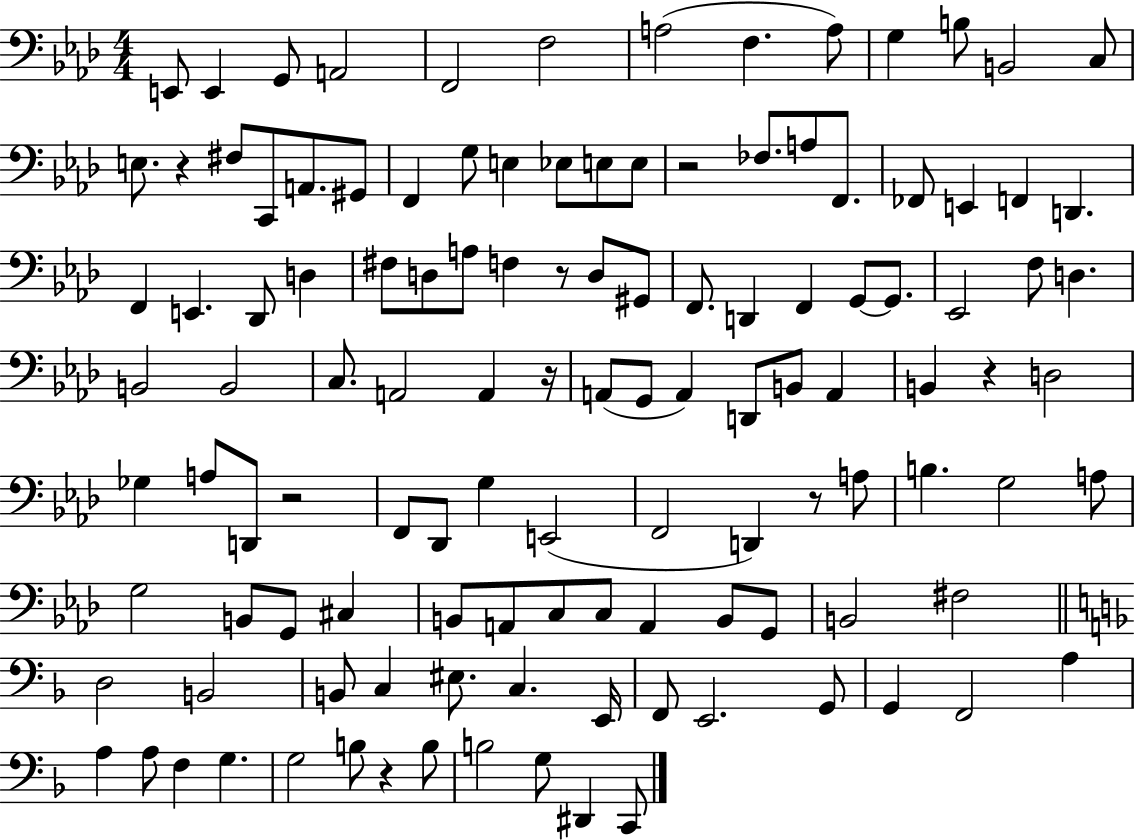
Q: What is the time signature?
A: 4/4